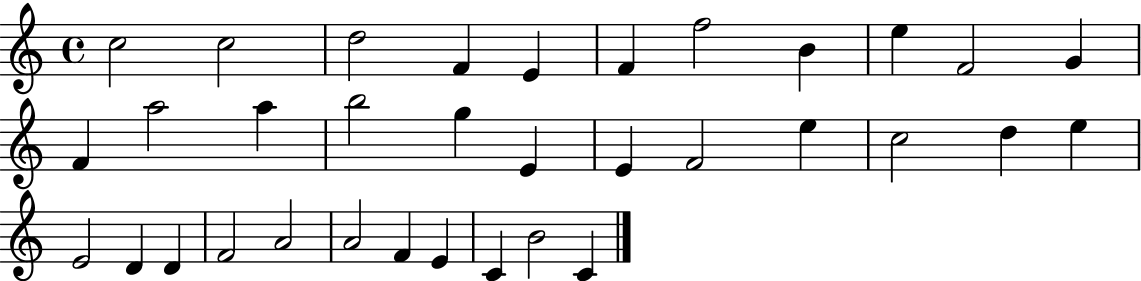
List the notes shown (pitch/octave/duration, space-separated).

C5/h C5/h D5/h F4/q E4/q F4/q F5/h B4/q E5/q F4/h G4/q F4/q A5/h A5/q B5/h G5/q E4/q E4/q F4/h E5/q C5/h D5/q E5/q E4/h D4/q D4/q F4/h A4/h A4/h F4/q E4/q C4/q B4/h C4/q